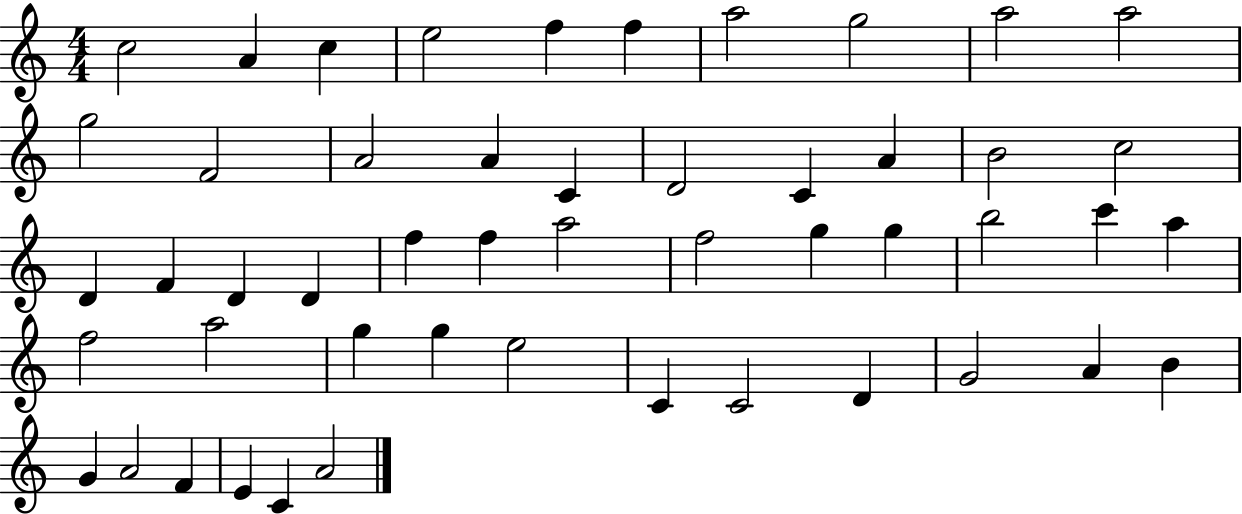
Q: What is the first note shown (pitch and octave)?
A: C5